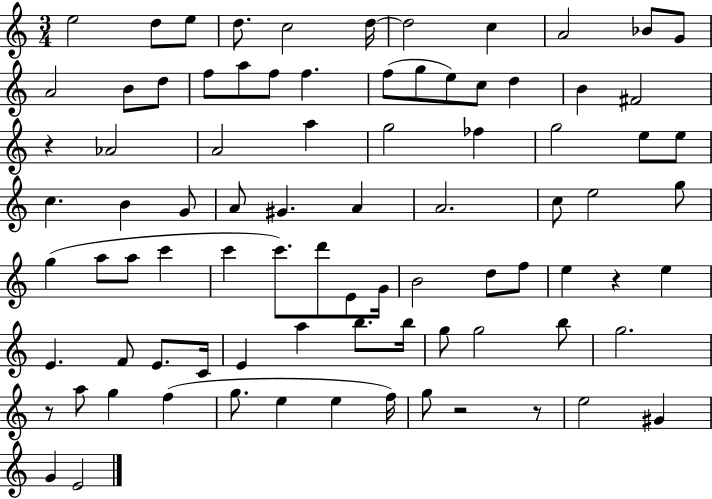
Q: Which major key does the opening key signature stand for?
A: C major